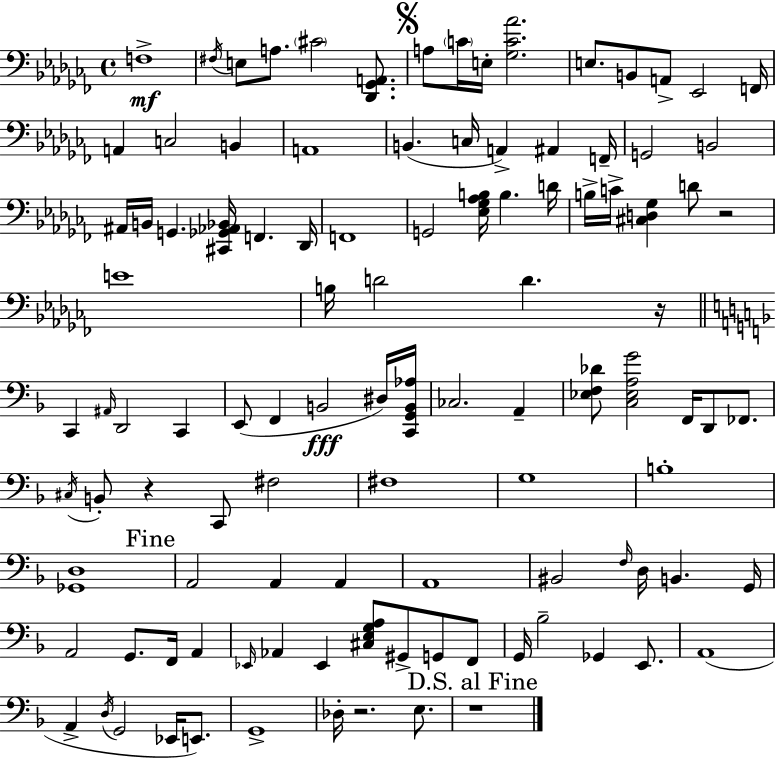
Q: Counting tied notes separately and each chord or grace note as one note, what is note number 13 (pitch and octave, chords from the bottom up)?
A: A2